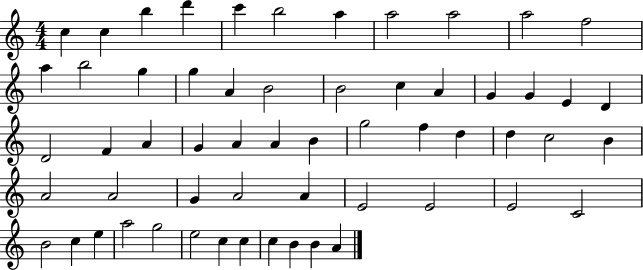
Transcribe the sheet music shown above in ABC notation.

X:1
T:
M:4/4
L:1/8
K:C
c2 c2 b2 d'2 | c'2 b4 a2 | a4 a4 | a4 f4 |
a2 b4 g2 | g2 A2 B4 | B4 c2 A2 | G2 G2 E2 D2 |
D4 F2 A2 | G2 A2 A2 B2 | g4 f2 d2 | d2 c4 B2 |
A4 A4 | G2 A4 A2 | E4 E4 | E4 C4 |
B4 c2 e2 | a4 g4 | e4 c2 c2 | c2 B2 B2 A2 |]